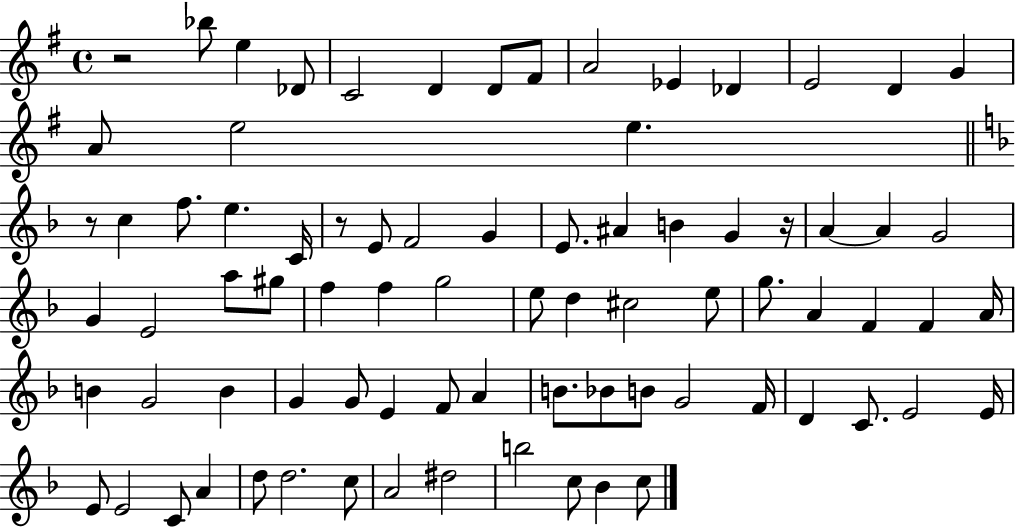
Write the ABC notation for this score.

X:1
T:
M:C
L:1/8
K:G
z4 _b e2 _D | C4 D2 D F | A4 _E2 _D2 | E4 D2 G2 |
A e4 e3 ||
K:F
z c2 f3/2 e3 C/2 | z E F4 G2 | E3/2 ^A2 =B2 G2 z/2 | A2- A2 G4 |
G2 E4 a ^g | f2 f2 g4 | e d2 ^c4 e | g3/2 A2 F2 F2 A/2 |
=B2 G4 =B2 | G2 G E2 F A2 | =B3/2 _B =B G4 F/2 | D2 C3/2 E4 E/2 |
E E4 C A2 | d d6 c | A4 ^d4 | =b4 c _B2 c |]